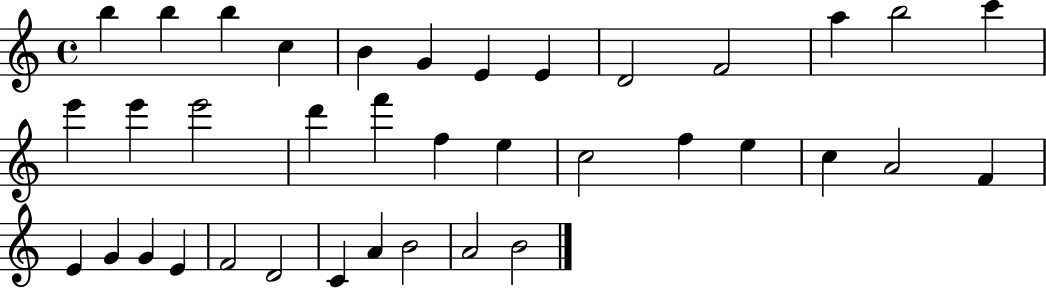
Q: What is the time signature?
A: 4/4